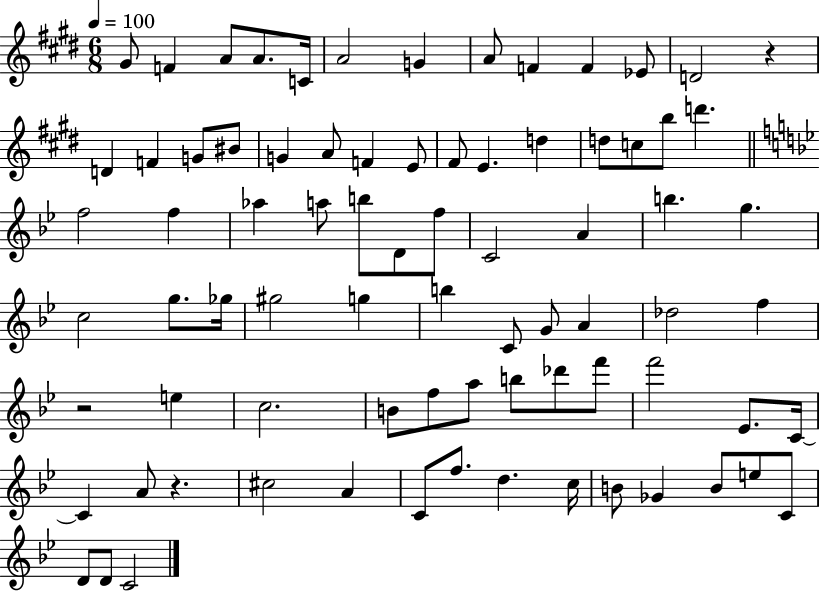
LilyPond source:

{
  \clef treble
  \numericTimeSignature
  \time 6/8
  \key e \major
  \tempo 4 = 100
  gis'8 f'4 a'8 a'8. c'16 | a'2 g'4 | a'8 f'4 f'4 ees'8 | d'2 r4 | \break d'4 f'4 g'8 bis'8 | g'4 a'8 f'4 e'8 | fis'8 e'4. d''4 | d''8 c''8 b''8 d'''4. | \break \bar "||" \break \key g \minor f''2 f''4 | aes''4 a''8 b''8 d'8 f''8 | c'2 a'4 | b''4. g''4. | \break c''2 g''8. ges''16 | gis''2 g''4 | b''4 c'8 g'8 a'4 | des''2 f''4 | \break r2 e''4 | c''2. | b'8 f''8 a''8 b''8 des'''8 f'''8 | f'''2 ees'8. c'16~ | \break c'4 a'8 r4. | cis''2 a'4 | c'8 f''8. d''4. c''16 | b'8 ges'4 b'8 e''8 c'8 | \break d'8 d'8 c'2 | \bar "|."
}